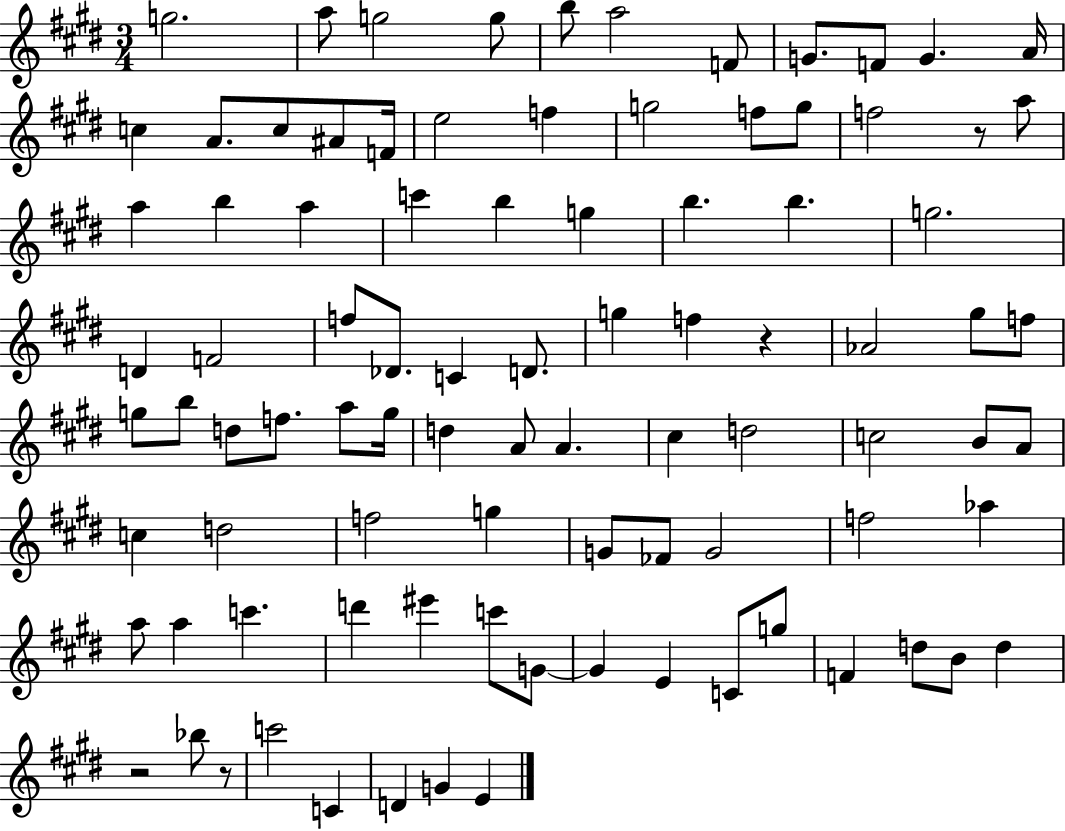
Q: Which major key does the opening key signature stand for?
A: E major